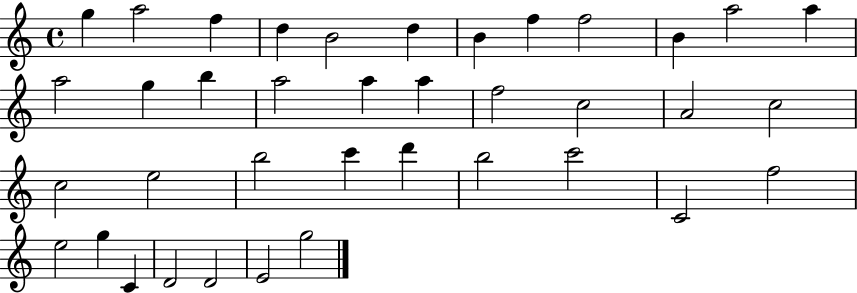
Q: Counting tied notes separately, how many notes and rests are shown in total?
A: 38